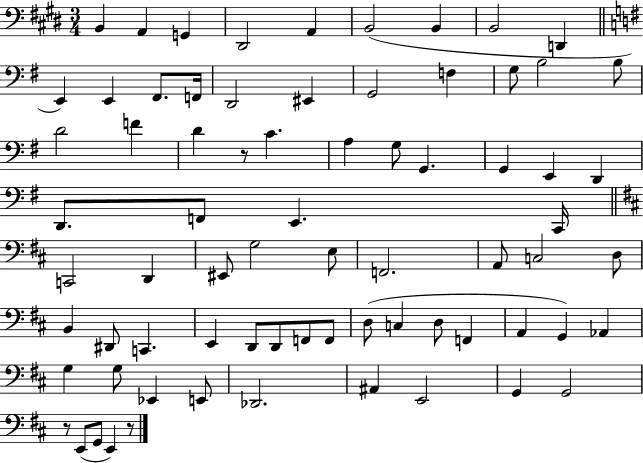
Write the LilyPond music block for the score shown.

{
  \clef bass
  \numericTimeSignature
  \time 3/4
  \key e \major
  b,4 a,4 g,4 | dis,2 a,4 | b,2( b,4 | b,2 d,4 | \break \bar "||" \break \key g \major e,4) e,4 fis,8. f,16 | d,2 eis,4 | g,2 f4 | g8 b2 b8 | \break d'2 f'4 | d'4 r8 c'4. | a4 g8 g,4. | g,4 e,4 d,4 | \break d,8. f,8 e,4. c,16 | \bar "||" \break \key b \minor c,2 d,4 | eis,8 g2 e8 | f,2. | a,8 c2 d8 | \break b,4 dis,8 c,4. | e,4 d,8 d,8 f,8 f,8 | d8( c4 d8 f,4 | a,4 g,4) aes,4 | \break g4 g8 ees,4 e,8 | des,2. | ais,4 e,2 | g,4 g,2 | \break r8 e,8( g,8 e,4) r8 | \bar "|."
}